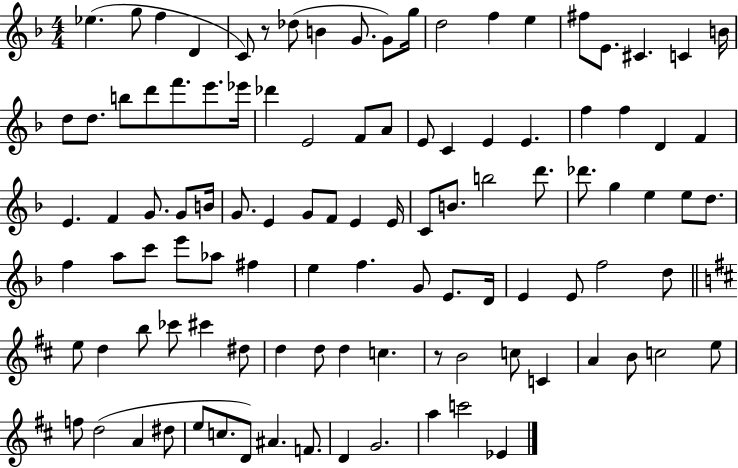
Eb5/q. G5/e F5/q D4/q C4/e R/e Db5/e B4/q G4/e. G4/e G5/s D5/h F5/q E5/q F#5/e E4/e. C#4/q. C4/q B4/s D5/e D5/e. B5/e D6/e F6/e. E6/e. Eb6/s Db6/q E4/h F4/e A4/e E4/e C4/q E4/q E4/q. F5/q F5/q D4/q F4/q E4/q. F4/q G4/e. G4/e B4/s G4/e. E4/q G4/e F4/e E4/q E4/s C4/e B4/e. B5/h D6/e. Db6/e. G5/q E5/q E5/e D5/e. F5/q A5/e C6/e E6/e Ab5/e F#5/q E5/q F5/q. G4/e E4/e. D4/s E4/q E4/e F5/h D5/e E5/e D5/q B5/e Cb6/e C#6/q D#5/e D5/q D5/e D5/q C5/q. R/e B4/h C5/e C4/q A4/q B4/e C5/h E5/e F5/e D5/h A4/q D#5/e E5/e C5/e. D4/e A#4/q. F4/e. D4/q G4/h. A5/q C6/h Eb4/q